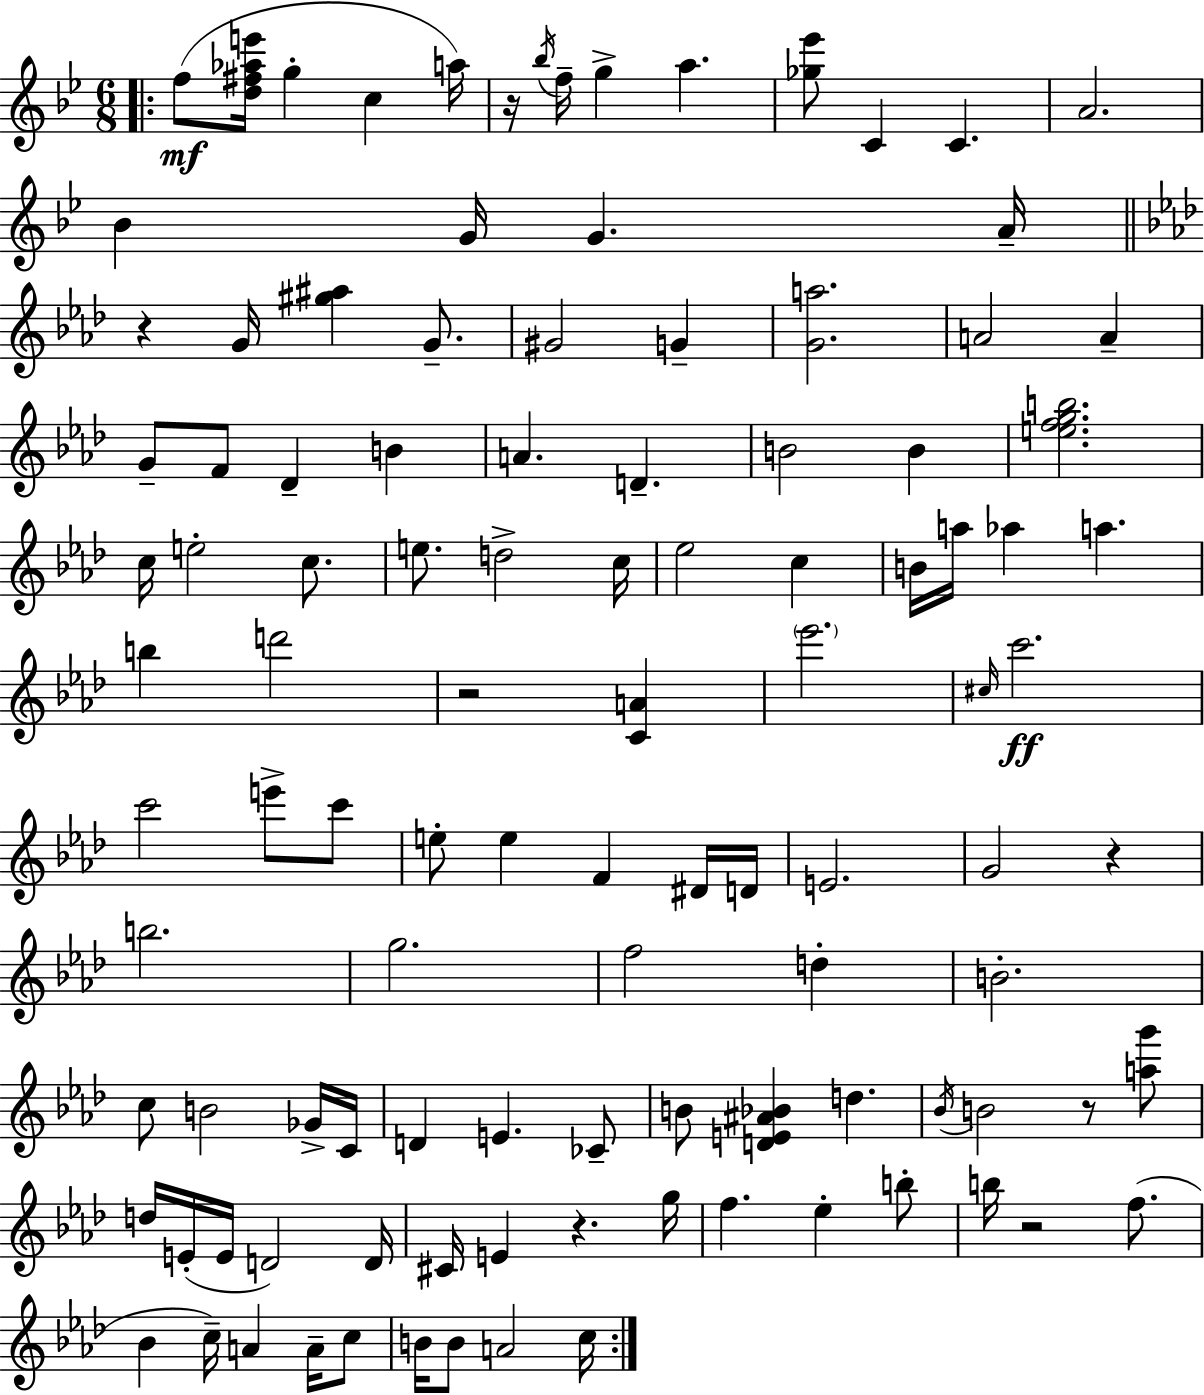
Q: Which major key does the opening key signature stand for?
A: Bb major